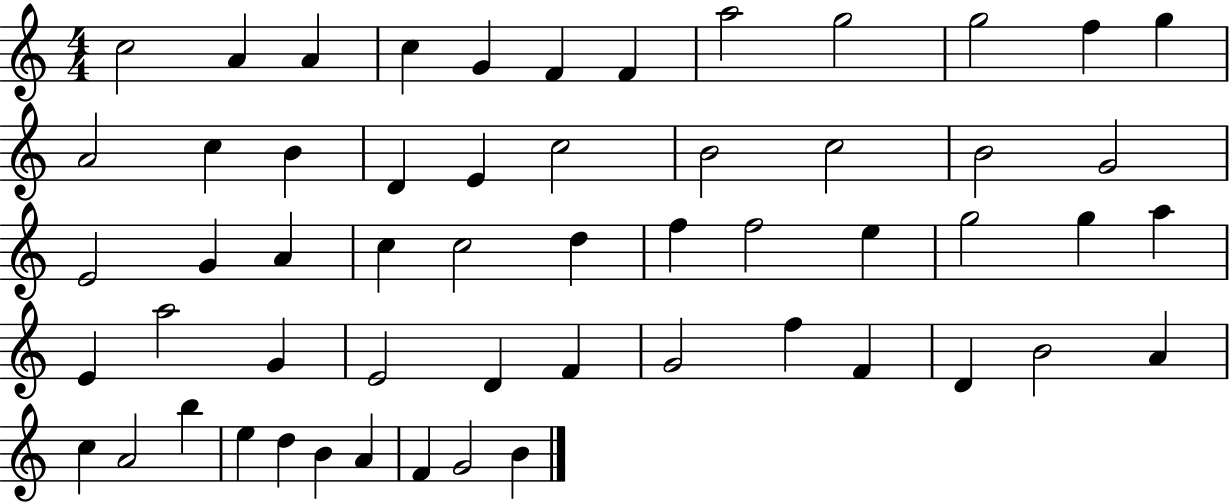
X:1
T:
M:4/4
L:1/8
K:C
c4 A2 A2 | c2 G2 F2 F2 | a4 g4 | g4 f2 g2 |
A4 c2 B2 | D2 E2 c4 | B4 c4 | B4 G4 |
E4 G2 A2 | c2 c4 d2 | f2 f4 e2 | g4 g2 a2 |
E2 a4 G2 | E4 D2 F2 | G4 f2 F2 | D2 B4 A2 |
c2 A4 b2 | e2 d2 B2 A2 | F2 G4 B2 |]